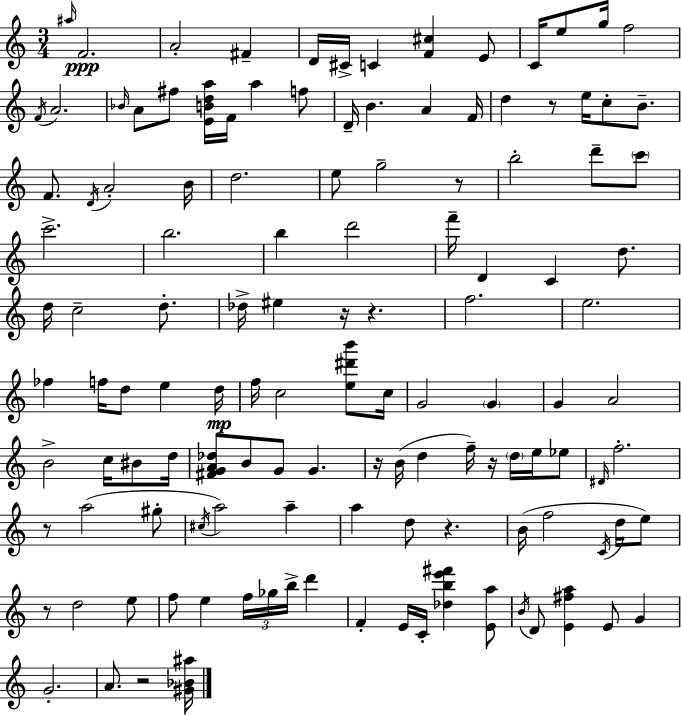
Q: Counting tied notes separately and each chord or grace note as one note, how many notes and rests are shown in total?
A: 127